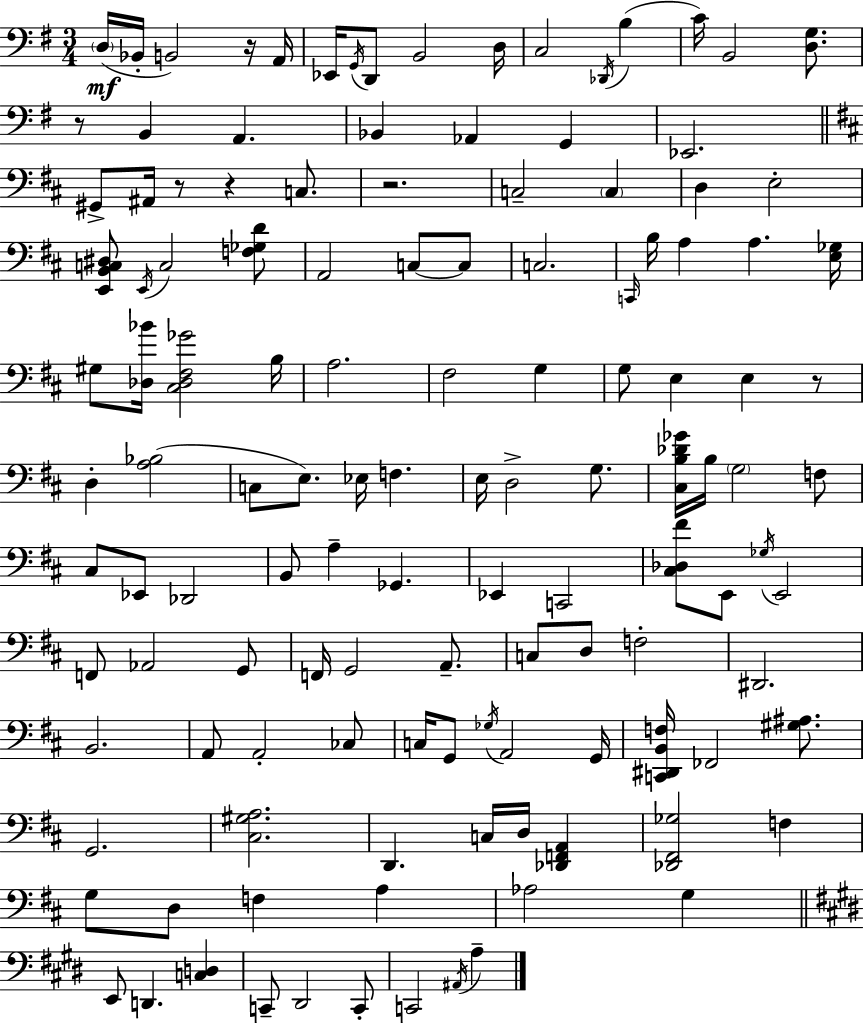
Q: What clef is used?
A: bass